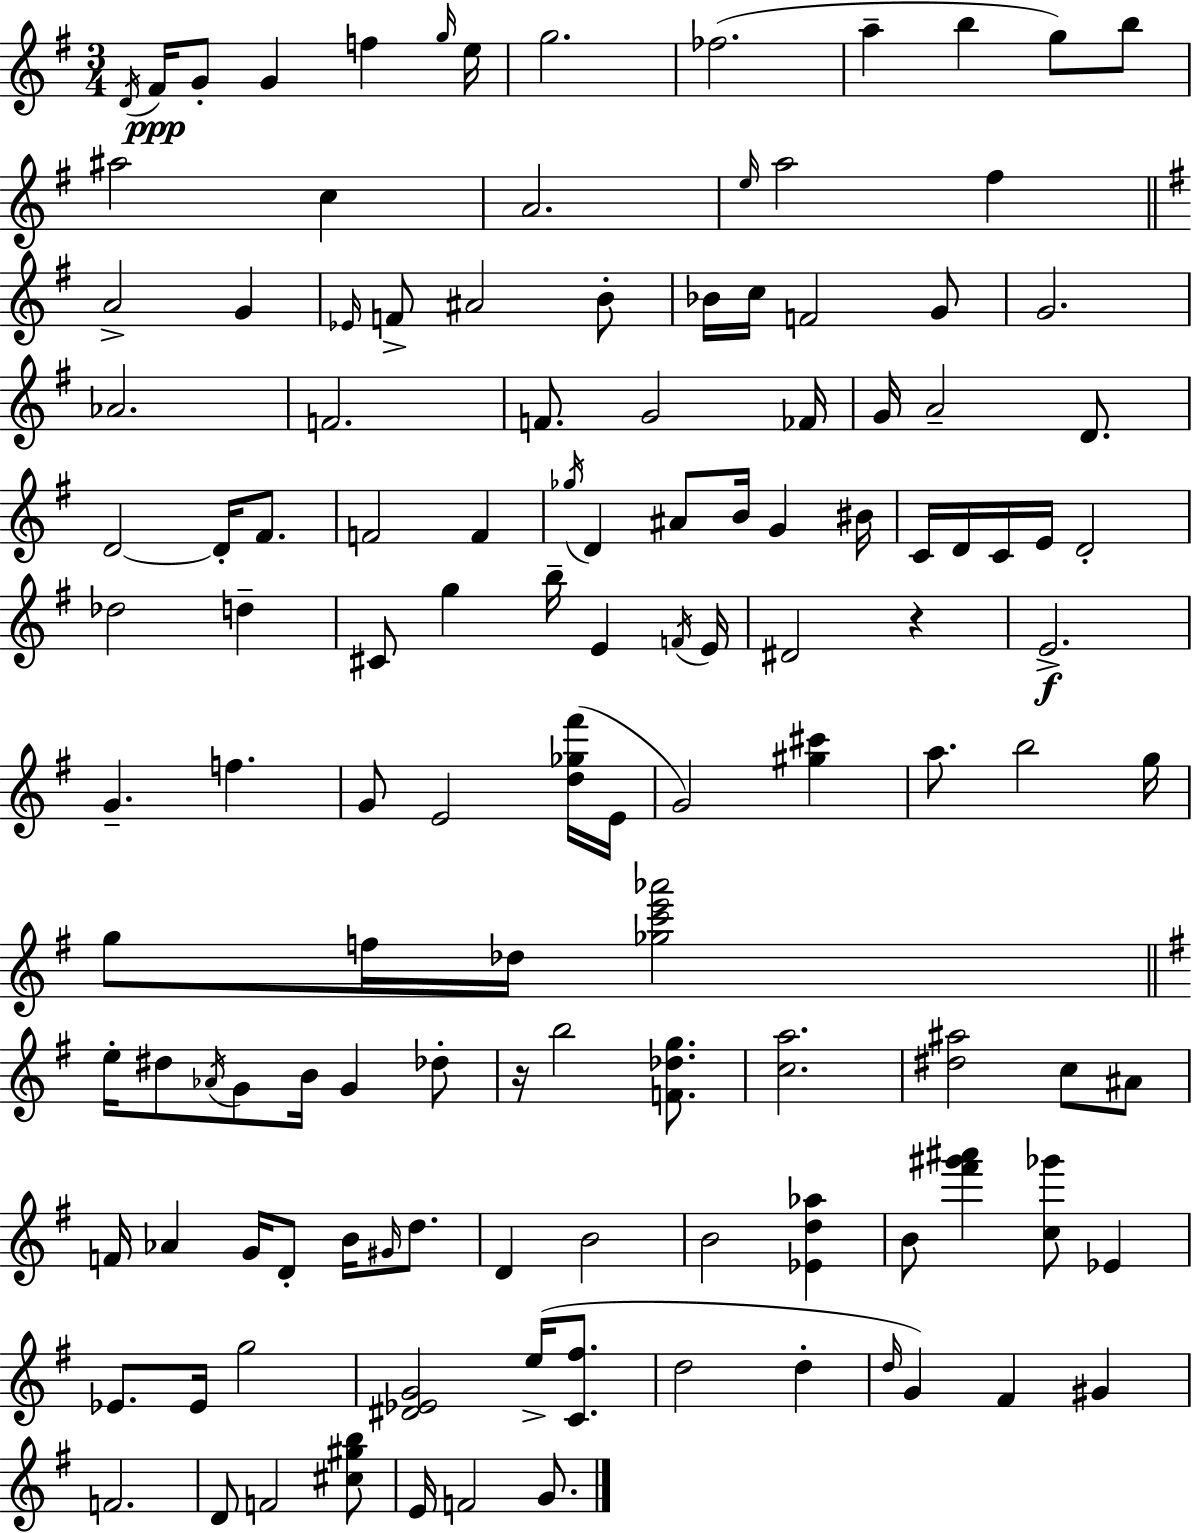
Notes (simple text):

{D4/s} F#4/s G4/e G4/q F5/q {G5/s} E5/s G5/h. Fb5/h. A5/q B5/q G5/e B5/e A#5/h C5/q A4/h. {E5/s} A5/h F#5/q A4/h G4/q {Eb4/s} F4/e A#4/h B4/e Bb4/s C5/s F4/h G4/e G4/h. Ab4/h. F4/h. F4/e. G4/h Fb4/s G4/s A4/h D4/e. D4/h D4/s F#4/e. F4/h F4/q {Gb5/s} D4/q A#4/e B4/s G4/q B#4/s C4/s D4/s C4/s E4/s D4/h Db5/h D5/q C#4/e G5/q B5/s E4/q {F4/s} E4/s D#4/h R/q E4/h. G4/q. F5/q. G4/e E4/h [D5,Gb5,F#6]/s E4/s G4/h [G#5,C#6]/q A5/e. B5/h G5/s G5/e F5/s Db5/s [Gb5,C6,E6,Ab6]/h E5/s D#5/e {Ab4/s} G4/e B4/s G4/q Db5/e R/s B5/h [F4,Db5,G5]/e. [C5,A5]/h. [D#5,A#5]/h C5/e A#4/e F4/s Ab4/q G4/s D4/e B4/s {G#4/s} D5/e. D4/q B4/h B4/h [Eb4,D5,Ab5]/q B4/e [F#6,G#6,A#6]/q [C5,Gb6]/e Eb4/q Eb4/e. Eb4/s G5/h [D#4,Eb4,G4]/h E5/s [C4,F#5]/e. D5/h D5/q {D5/s} G4/q F#4/q G#4/q F4/h. D4/e F4/h [C#5,G#5,B5]/e E4/s F4/h G4/e.